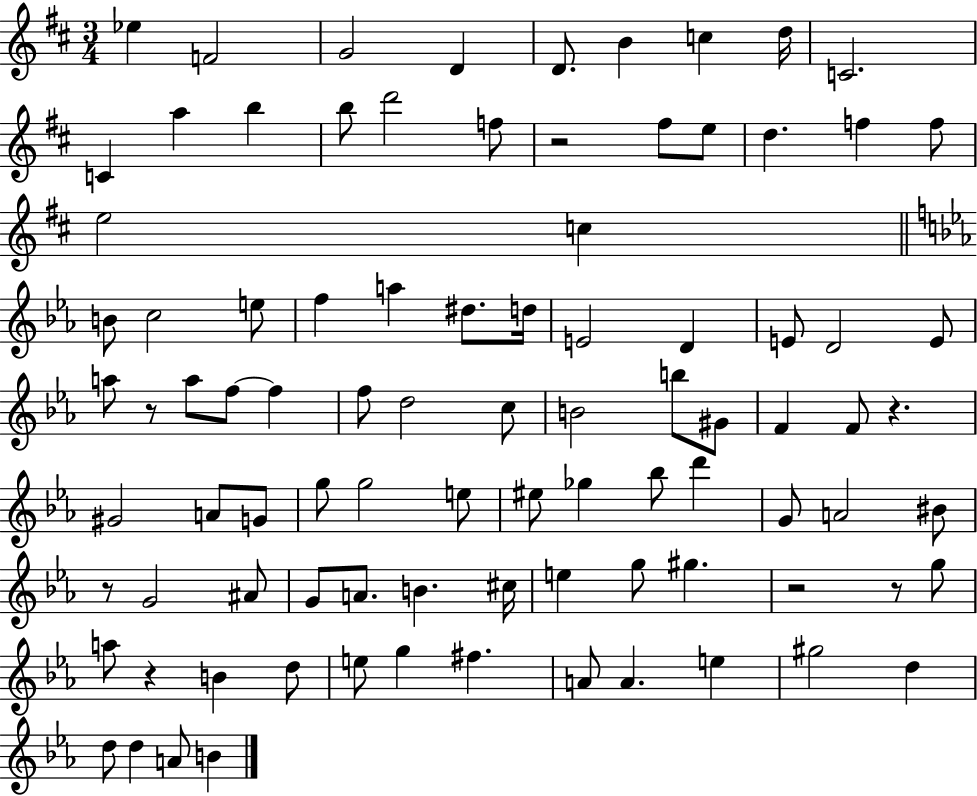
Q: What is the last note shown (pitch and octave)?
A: B4